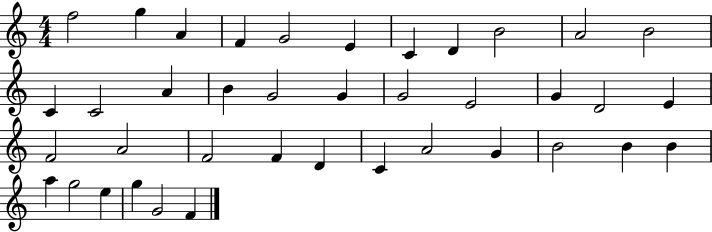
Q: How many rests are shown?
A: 0